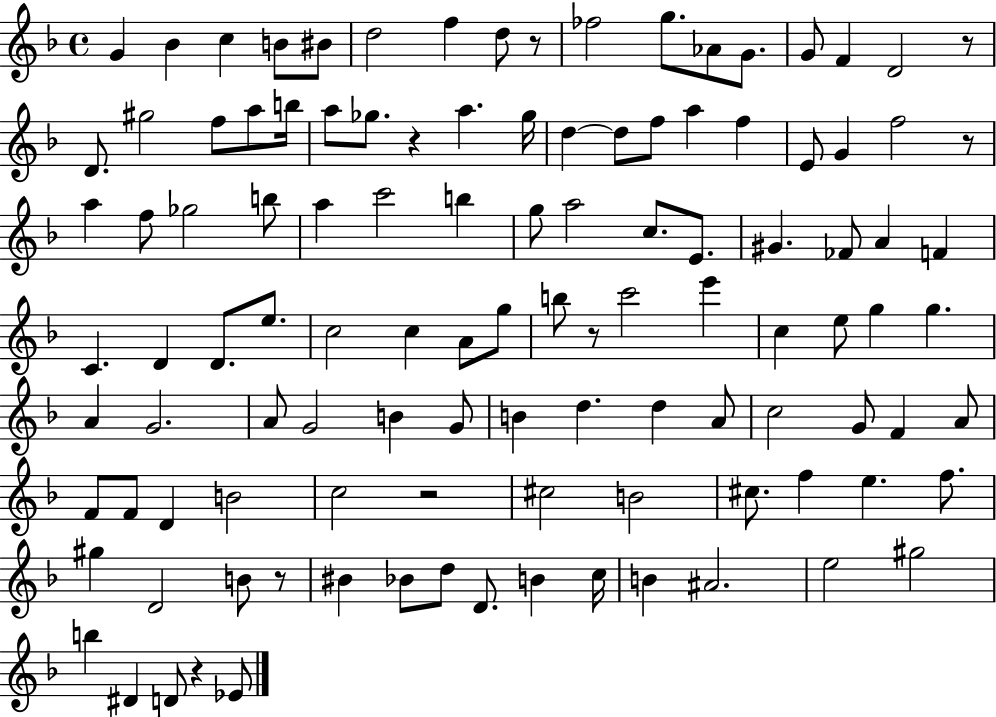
G4/q Bb4/q C5/q B4/e B#4/e D5/h F5/q D5/e R/e Fb5/h G5/e. Ab4/e G4/e. G4/e F4/q D4/h R/e D4/e. G#5/h F5/e A5/e B5/s A5/e Gb5/e. R/q A5/q. Gb5/s D5/q D5/e F5/e A5/q F5/q E4/e G4/q F5/h R/e A5/q F5/e Gb5/h B5/e A5/q C6/h B5/q G5/e A5/h C5/e. E4/e. G#4/q. Fb4/e A4/q F4/q C4/q. D4/q D4/e. E5/e. C5/h C5/q A4/e G5/e B5/e R/e C6/h E6/q C5/q E5/e G5/q G5/q. A4/q G4/h. A4/e G4/h B4/q G4/e B4/q D5/q. D5/q A4/e C5/h G4/e F4/q A4/e F4/e F4/e D4/q B4/h C5/h R/h C#5/h B4/h C#5/e. F5/q E5/q. F5/e. G#5/q D4/h B4/e R/e B#4/q Bb4/e D5/e D4/e. B4/q C5/s B4/q A#4/h. E5/h G#5/h B5/q D#4/q D4/e R/q Eb4/e